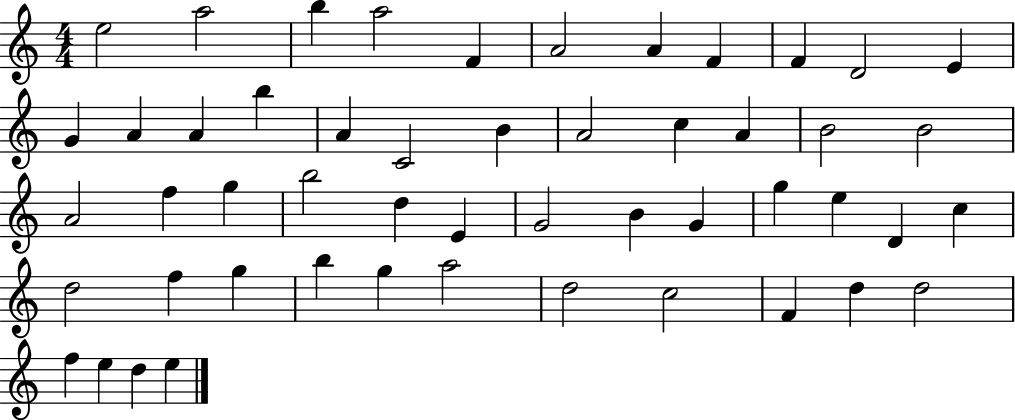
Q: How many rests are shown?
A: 0